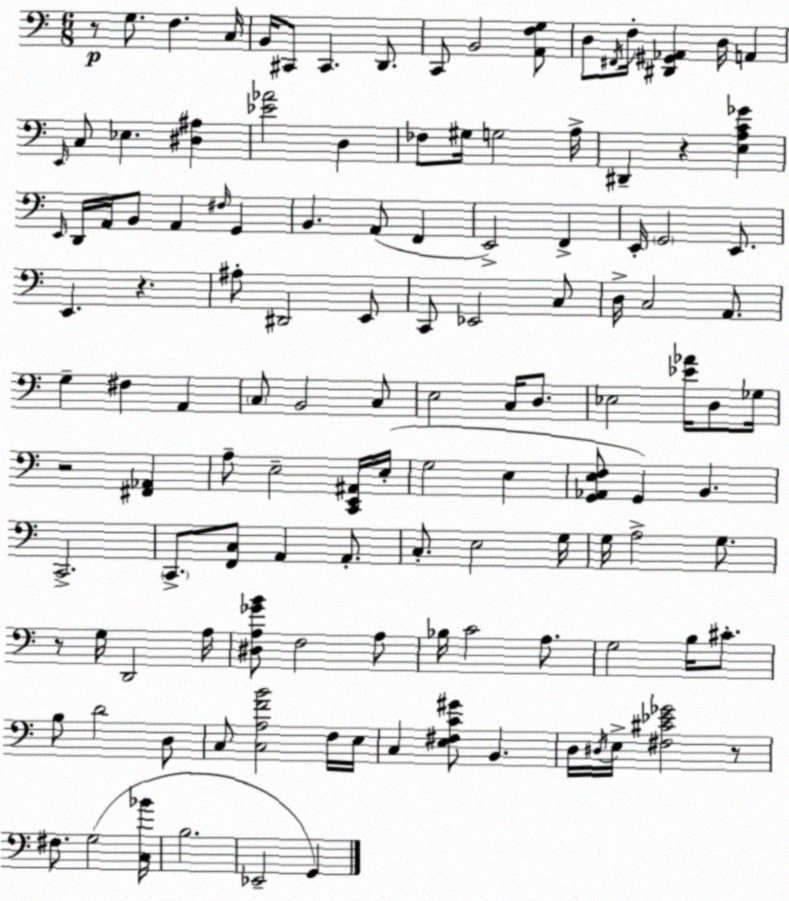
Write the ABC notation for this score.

X:1
T:
M:6/8
L:1/8
K:Am clef=bass
!p!z G,3/2 F,3 C,/2 | B,,/2 ^C,, ^C,,3 D,,3/2 | C,, B,,4 [A,,F,G,] | D, {/^F,,/2} .=F,/2 [^D,,^G,,_A,,]2 =D,/2 =A,,2 |
{E,,/2} C, _E,3 [^D,^A,]2 | [_E_A]4 D,2 | _F, ^G,/2 =G,4 !accent!A,/2 | !tenuto!^D,,2 z2 [E,A,C_G]2 |
{E,,/2} D,,/2 A,,/2 B,, A,,2 {^F,/2} G,,2 | B,,3 (A,, F,,2 | !accent!E,,4) !accent!F,,2 | .E,,/2 G,,4 E,,3/2 |
E,,3 z3 | .^A, ^D,,4 E,, | C,, _E,,4 C, | !accent!D,/2 C,4 A,,3/2 |
!tenuto!G,2 ^F,2 A,,2 | C, B,,4 C, | E,4 C,/2 D,3/2 | _E,4 [_E_A]/2 D, _G,/2 |
z4 [^F,,_A,,]2 | !tenuto!A, !tenuto!E,4 [C,,E,,^A,,]/2 (.E,/2 | G,4 E,2 | [G,,_A,,E,F,] G,,2) B,,3 |
!accent!C,,6 | !accent!C,,3/2 [F,,C,] A,,2 .A,,3/2 | .C,3/2 E,4 G,/2 | G,/2 !accent!A,4 G,3/2 |
z G,/2 D,,4 A,/2 | [^D,A,_GB] F,4 A, | _B,/2 C4 A,3/2 | G,4 B,/2 .^C3/2 |
B, D4 D, | C, [C,A,FB]4 F,/2 E,/2 | C,2 [E,^F,C^G] B,,3 | D,/2 {/^D,/2} !accent!E,/2 [^F,^C_E_G]4 z |
^F,3/2 (G,4 [C,_B]/2 | B,6 | !tenuto!_E,,4 G,,2) |]